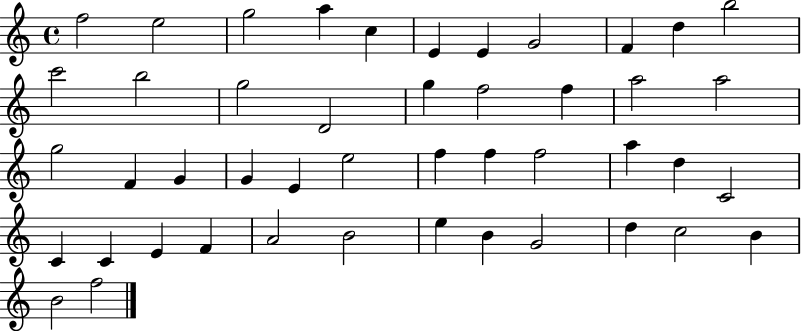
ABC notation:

X:1
T:
M:C
L:1/8
K:C
f4 e4 | g4 a2 c2 | E2 E2 G4 | F2 d2 b4 |
c'4 b4 | g4 D4 | g2 f4 f2 | a4 a4 |
g4 F2 G2 | G2 E2 e4 | f2 f2 f4 | a2 d2 C4 |
C2 C2 E2 F2 | A4 B4 | e2 B2 G4 | d2 c4 B2 |
B4 f4 |]